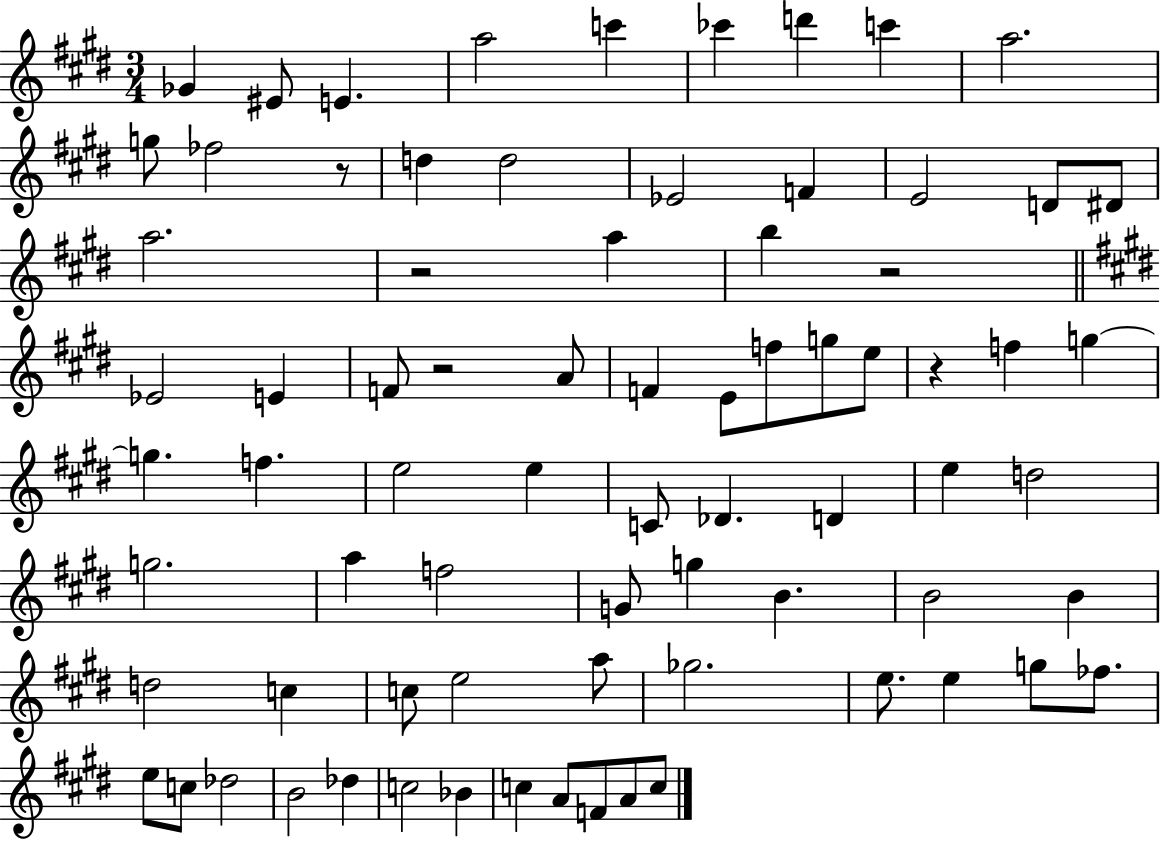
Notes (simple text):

Gb4/q E#4/e E4/q. A5/h C6/q Cb6/q D6/q C6/q A5/h. G5/e Fb5/h R/e D5/q D5/h Eb4/h F4/q E4/h D4/e D#4/e A5/h. R/h A5/q B5/q R/h Eb4/h E4/q F4/e R/h A4/e F4/q E4/e F5/e G5/e E5/e R/q F5/q G5/q G5/q. F5/q. E5/h E5/q C4/e Db4/q. D4/q E5/q D5/h G5/h. A5/q F5/h G4/e G5/q B4/q. B4/h B4/q D5/h C5/q C5/e E5/h A5/e Gb5/h. E5/e. E5/q G5/e Fb5/e. E5/e C5/e Db5/h B4/h Db5/q C5/h Bb4/q C5/q A4/e F4/e A4/e C5/e